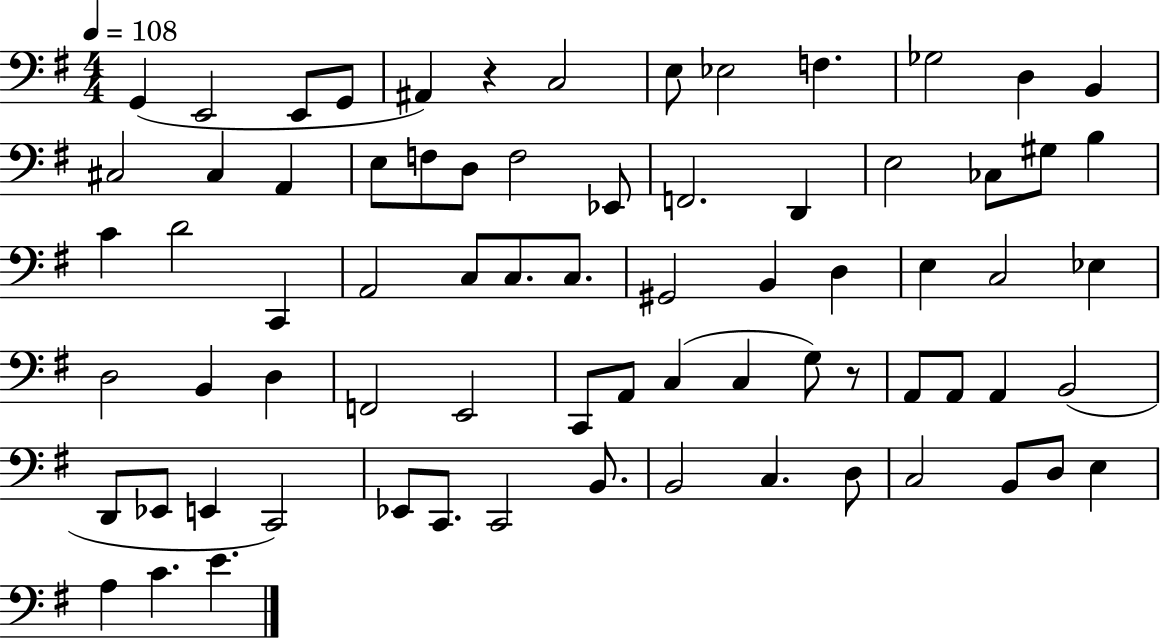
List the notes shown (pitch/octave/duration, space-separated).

G2/q E2/h E2/e G2/e A#2/q R/q C3/h E3/e Eb3/h F3/q. Gb3/h D3/q B2/q C#3/h C#3/q A2/q E3/e F3/e D3/e F3/h Eb2/e F2/h. D2/q E3/h Cb3/e G#3/e B3/q C4/q D4/h C2/q A2/h C3/e C3/e. C3/e. G#2/h B2/q D3/q E3/q C3/h Eb3/q D3/h B2/q D3/q F2/h E2/h C2/e A2/e C3/q C3/q G3/e R/e A2/e A2/e A2/q B2/h D2/e Eb2/e E2/q C2/h Eb2/e C2/e. C2/h B2/e. B2/h C3/q. D3/e C3/h B2/e D3/e E3/q A3/q C4/q. E4/q.